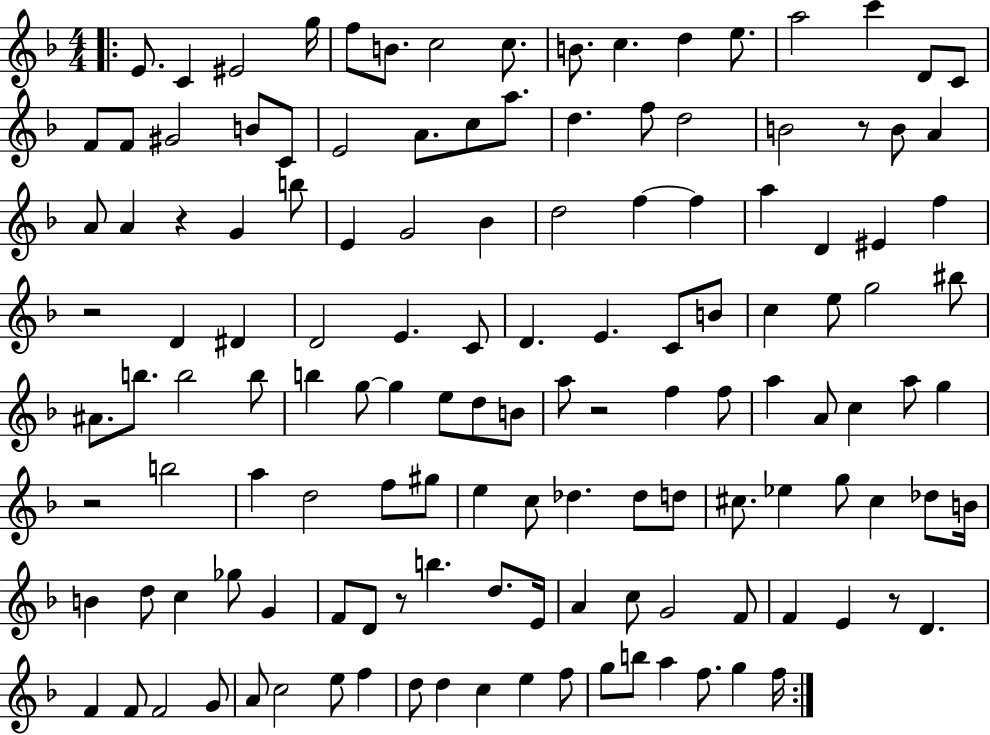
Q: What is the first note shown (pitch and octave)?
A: E4